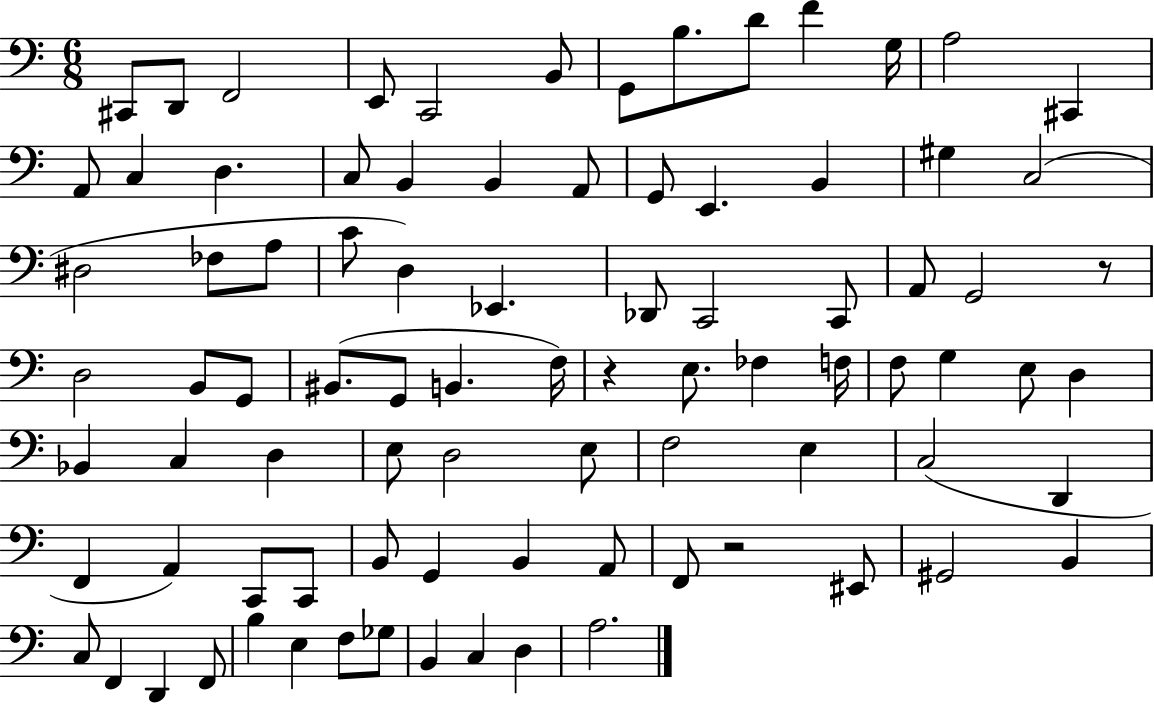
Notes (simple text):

C#2/e D2/e F2/h E2/e C2/h B2/e G2/e B3/e. D4/e F4/q G3/s A3/h C#2/q A2/e C3/q D3/q. C3/e B2/q B2/q A2/e G2/e E2/q. B2/q G#3/q C3/h D#3/h Fb3/e A3/e C4/e D3/q Eb2/q. Db2/e C2/h C2/e A2/e G2/h R/e D3/h B2/e G2/e B#2/e. G2/e B2/q. F3/s R/q E3/e. Fb3/q F3/s F3/e G3/q E3/e D3/q Bb2/q C3/q D3/q E3/e D3/h E3/e F3/h E3/q C3/h D2/q F2/q A2/q C2/e C2/e B2/e G2/q B2/q A2/e F2/e R/h E#2/e G#2/h B2/q C3/e F2/q D2/q F2/e B3/q E3/q F3/e Gb3/e B2/q C3/q D3/q A3/h.